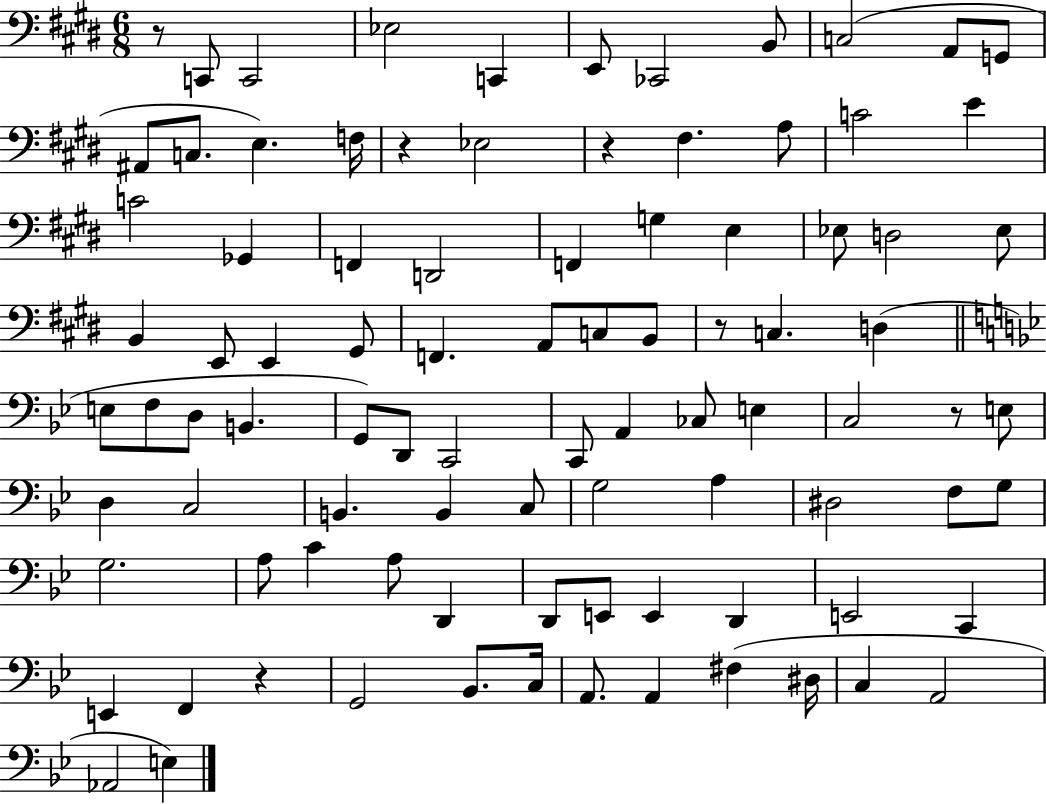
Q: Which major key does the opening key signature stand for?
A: E major